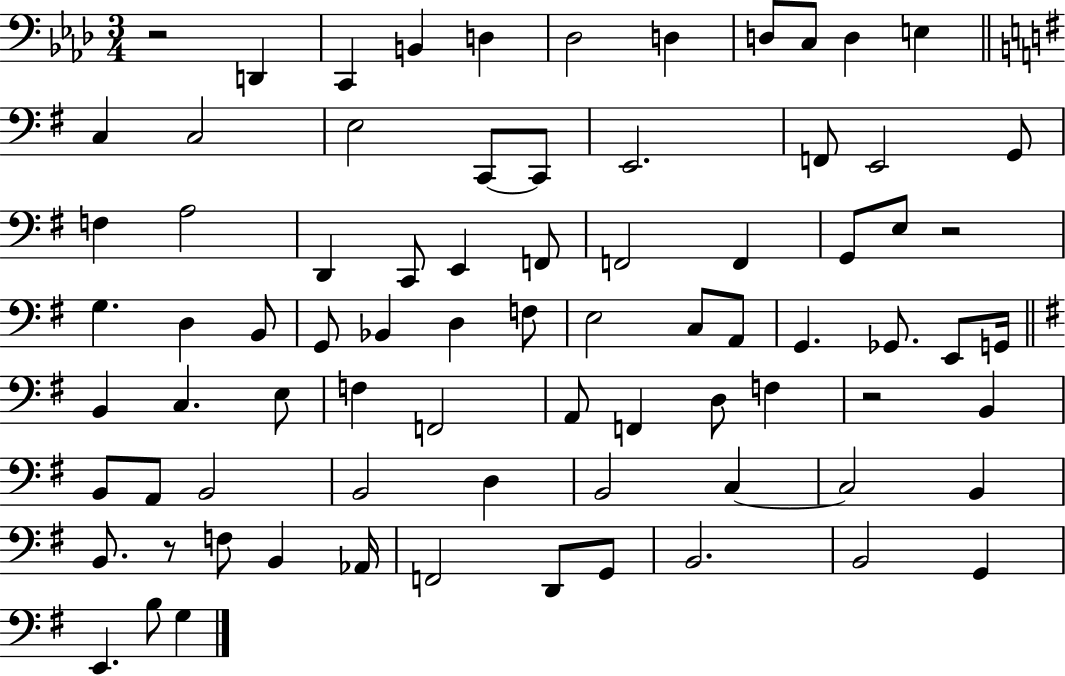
R/h D2/q C2/q B2/q D3/q Db3/h D3/q D3/e C3/e D3/q E3/q C3/q C3/h E3/h C2/e C2/e E2/h. F2/e E2/h G2/e F3/q A3/h D2/q C2/e E2/q F2/e F2/h F2/q G2/e E3/e R/h G3/q. D3/q B2/e G2/e Bb2/q D3/q F3/e E3/h C3/e A2/e G2/q. Gb2/e. E2/e G2/s B2/q C3/q. E3/e F3/q F2/h A2/e F2/q D3/e F3/q R/h B2/q B2/e A2/e B2/h B2/h D3/q B2/h C3/q C3/h B2/q B2/e. R/e F3/e B2/q Ab2/s F2/h D2/e G2/e B2/h. B2/h G2/q E2/q. B3/e G3/q